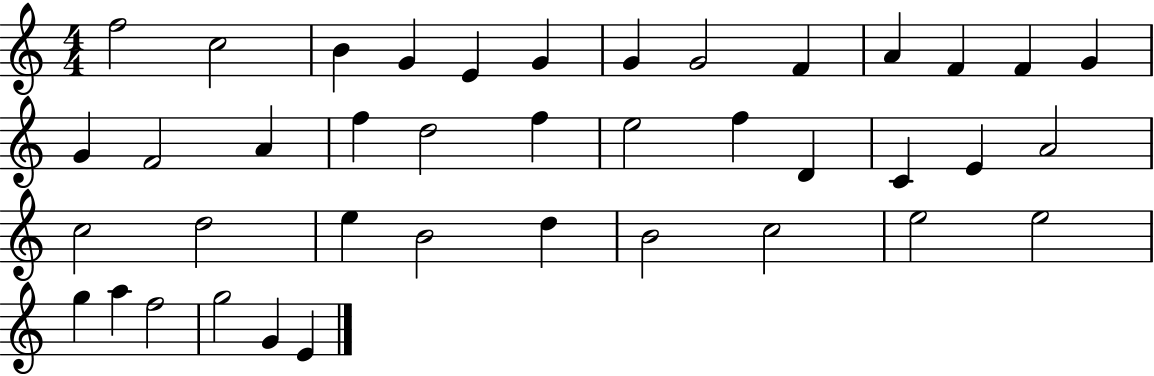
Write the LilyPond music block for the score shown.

{
  \clef treble
  \numericTimeSignature
  \time 4/4
  \key c \major
  f''2 c''2 | b'4 g'4 e'4 g'4 | g'4 g'2 f'4 | a'4 f'4 f'4 g'4 | \break g'4 f'2 a'4 | f''4 d''2 f''4 | e''2 f''4 d'4 | c'4 e'4 a'2 | \break c''2 d''2 | e''4 b'2 d''4 | b'2 c''2 | e''2 e''2 | \break g''4 a''4 f''2 | g''2 g'4 e'4 | \bar "|."
}